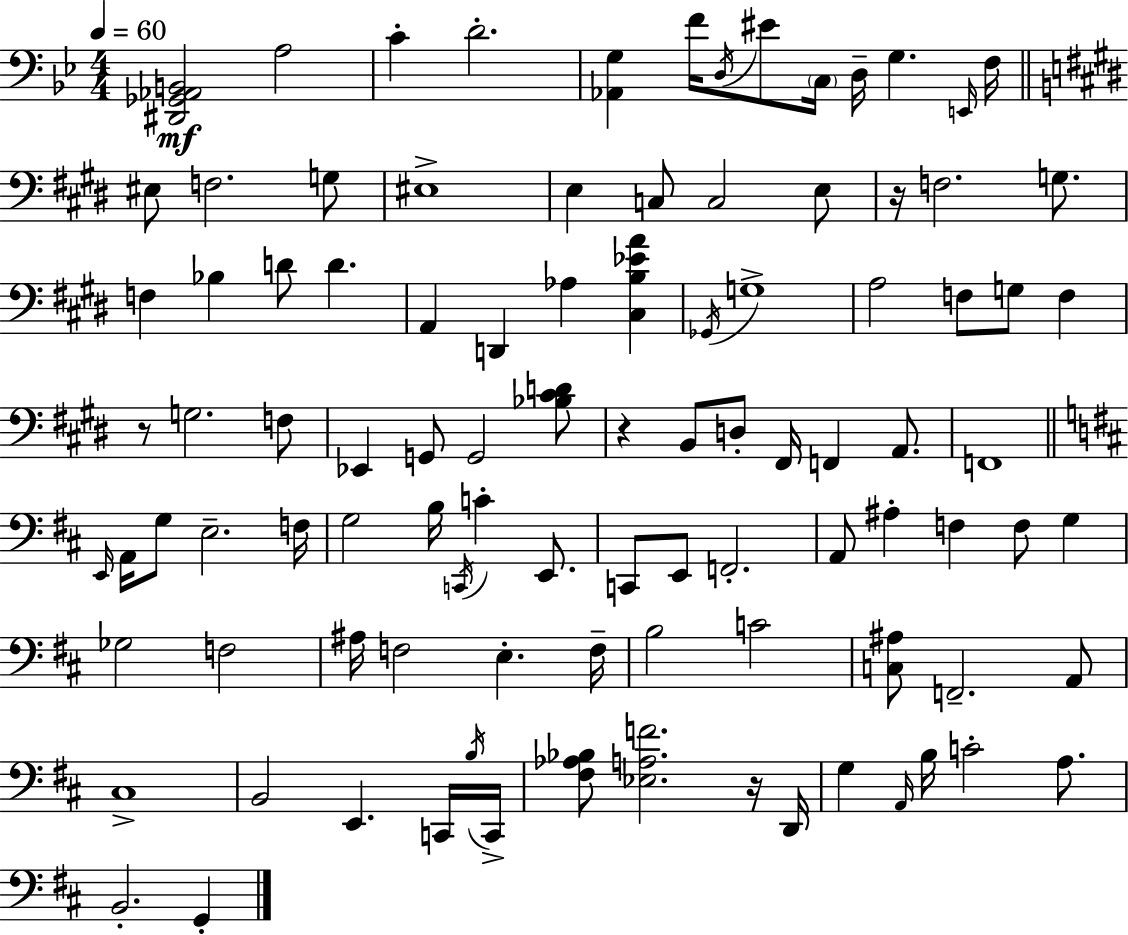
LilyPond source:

{
  \clef bass
  \numericTimeSignature
  \time 4/4
  \key bes \major
  \tempo 4 = 60
  <dis, ges, aes, b,>2\mf a2 | c'4-. d'2.-. | <aes, g>4 f'16 \acciaccatura { d16 } eis'8 \parenthesize c16 d16-- g4. \grace { e,16 } f16 | \bar "||" \break \key e \major eis8 f2. g8 | eis1-> | e4 c8 c2 e8 | r16 f2. g8. | \break f4 bes4 d'8 d'4. | a,4 d,4 aes4 <cis b ees' a'>4 | \acciaccatura { ges,16 } g1-> | a2 f8 g8 f4 | \break r8 g2. f8 | ees,4 g,8 g,2 <bes cis' d'>8 | r4 b,8 d8-. fis,16 f,4 a,8. | f,1 | \break \bar "||" \break \key b \minor \grace { e,16 } a,16 g8 e2.-- f16 | g2 b16 \acciaccatura { c,16 } c'4-. e,8. | c,8 e,8 f,2.-. | a,8 ais4-. f4 f8 g4 | \break ges2 f2 | ais16 f2 e4.-. f16-- | b2 c'2 | <c ais>8 f,2.-- a,8 | \break cis1-> | b,2 e,4. c,16 \acciaccatura { b16 } c,16-> | <fis aes bes>8 <ees a f'>2. r16 d,16 | g4 \grace { a,16 } b16 c'2-. a8. | \break b,2.-. g,4-. | \bar "|."
}